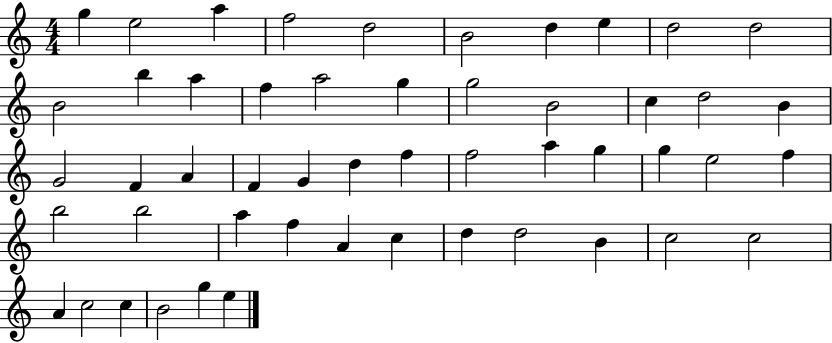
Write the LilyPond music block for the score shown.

{
  \clef treble
  \numericTimeSignature
  \time 4/4
  \key c \major
  g''4 e''2 a''4 | f''2 d''2 | b'2 d''4 e''4 | d''2 d''2 | \break b'2 b''4 a''4 | f''4 a''2 g''4 | g''2 b'2 | c''4 d''2 b'4 | \break g'2 f'4 a'4 | f'4 g'4 d''4 f''4 | f''2 a''4 g''4 | g''4 e''2 f''4 | \break b''2 b''2 | a''4 f''4 a'4 c''4 | d''4 d''2 b'4 | c''2 c''2 | \break a'4 c''2 c''4 | b'2 g''4 e''4 | \bar "|."
}